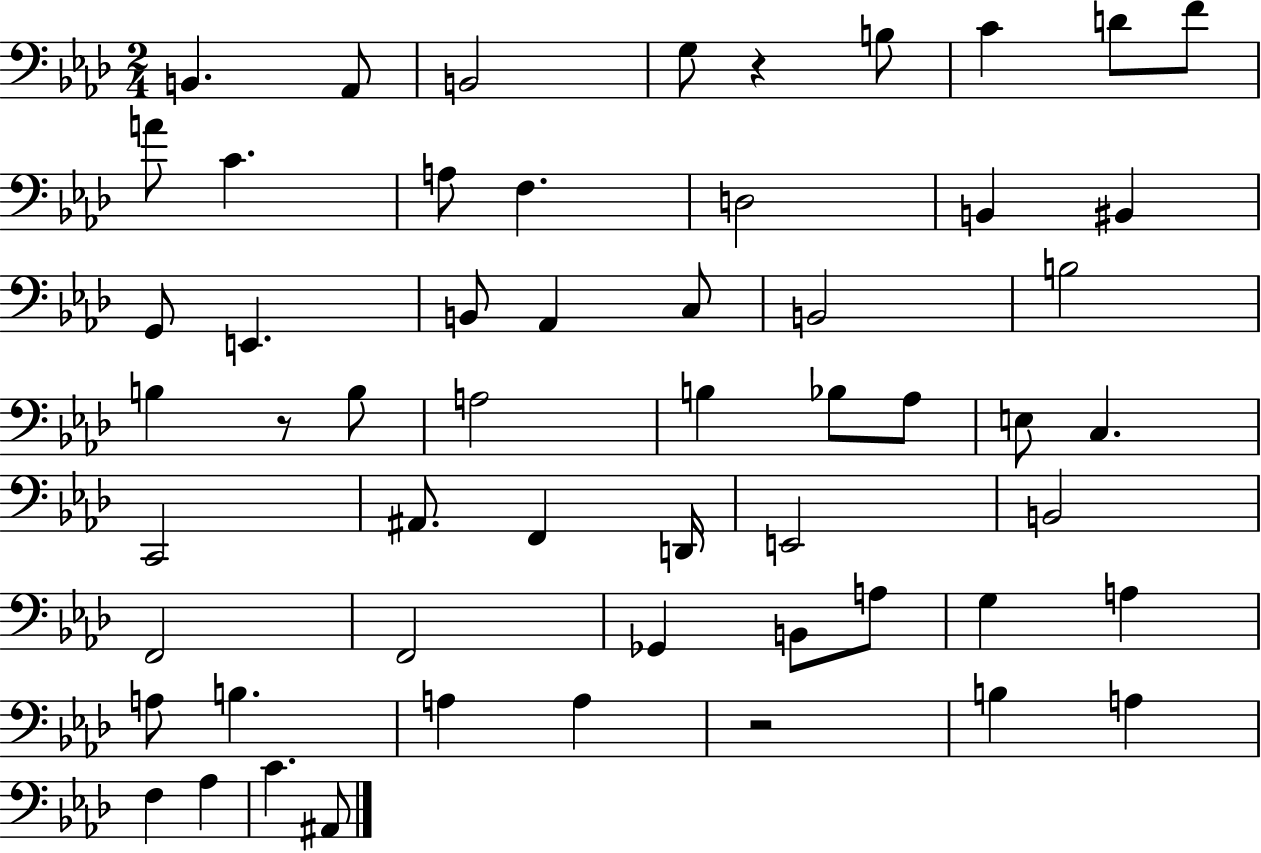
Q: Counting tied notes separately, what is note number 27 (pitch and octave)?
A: Bb3